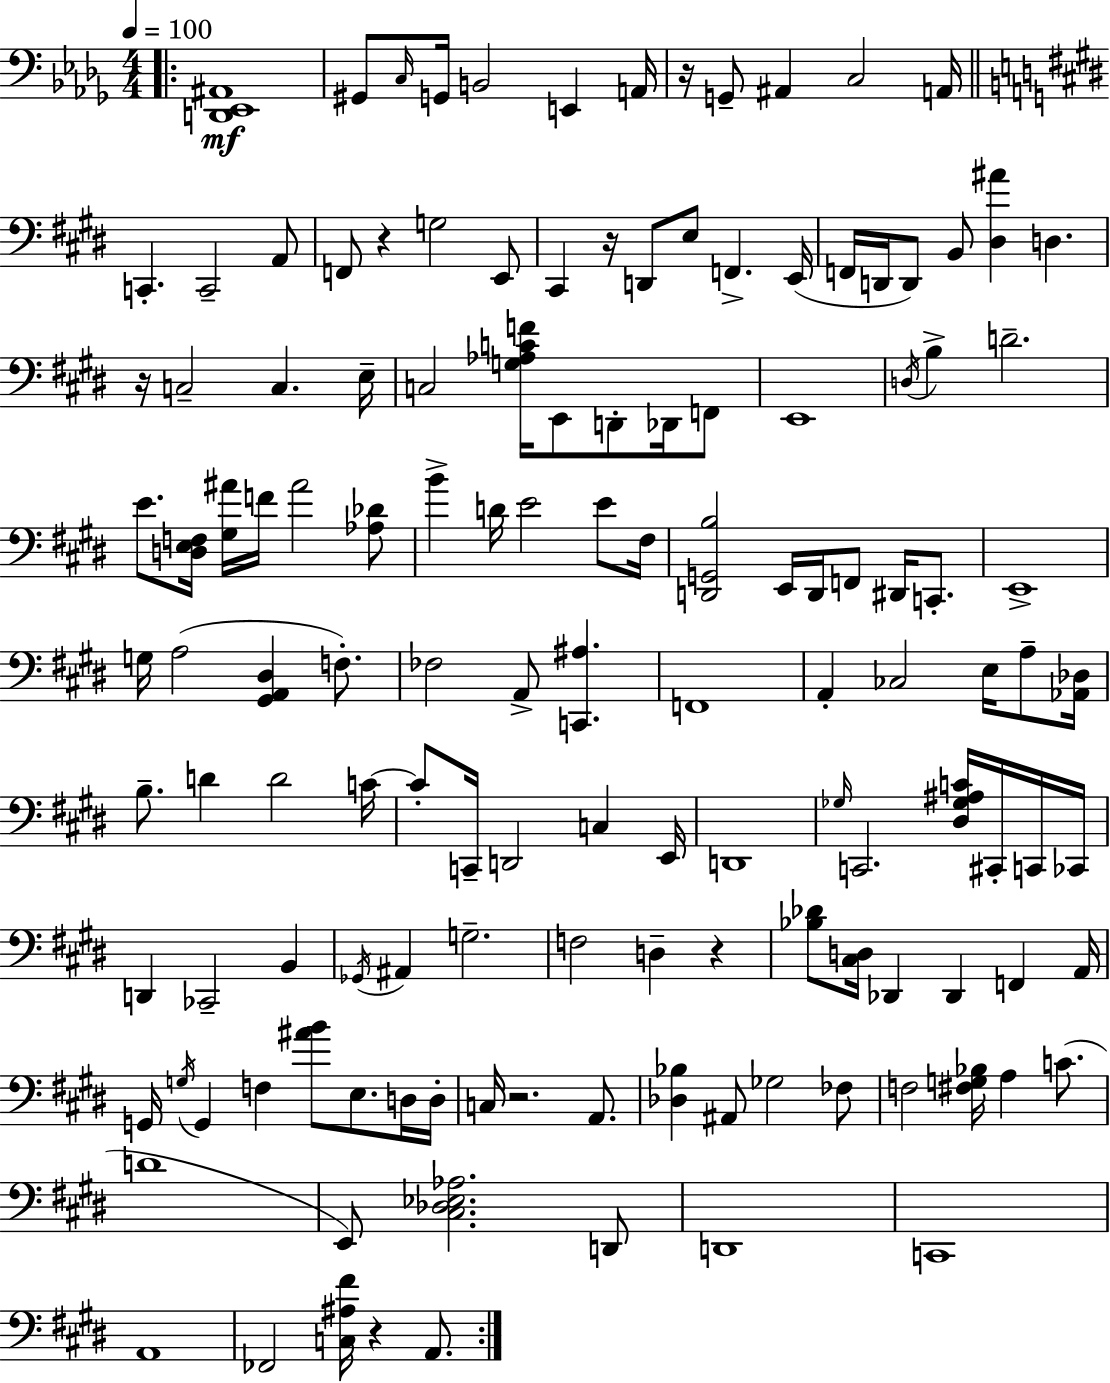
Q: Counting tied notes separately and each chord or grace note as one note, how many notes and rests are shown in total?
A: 137